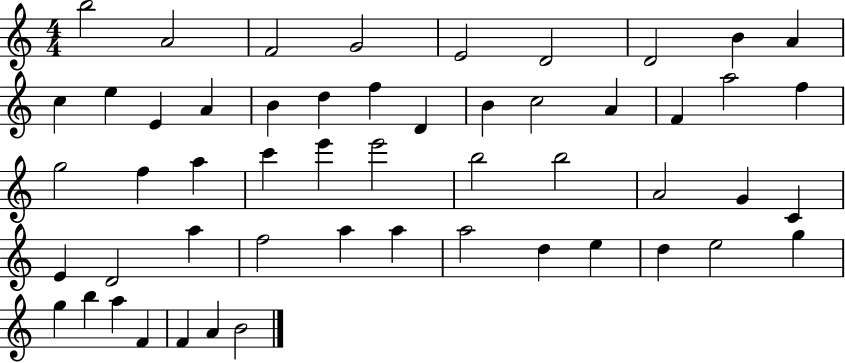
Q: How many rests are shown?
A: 0